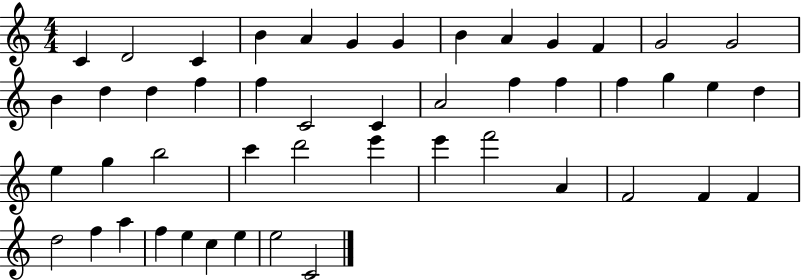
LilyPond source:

{
  \clef treble
  \numericTimeSignature
  \time 4/4
  \key c \major
  c'4 d'2 c'4 | b'4 a'4 g'4 g'4 | b'4 a'4 g'4 f'4 | g'2 g'2 | \break b'4 d''4 d''4 f''4 | f''4 c'2 c'4 | a'2 f''4 f''4 | f''4 g''4 e''4 d''4 | \break e''4 g''4 b''2 | c'''4 d'''2 e'''4 | e'''4 f'''2 a'4 | f'2 f'4 f'4 | \break d''2 f''4 a''4 | f''4 e''4 c''4 e''4 | e''2 c'2 | \bar "|."
}